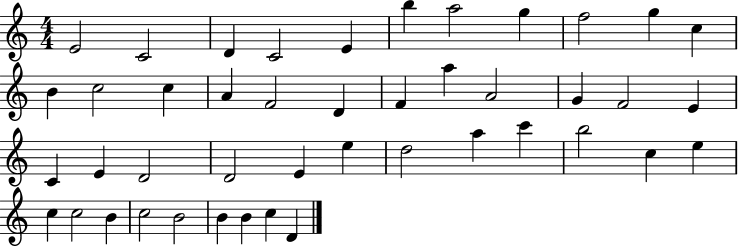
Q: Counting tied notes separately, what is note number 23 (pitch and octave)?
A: E4